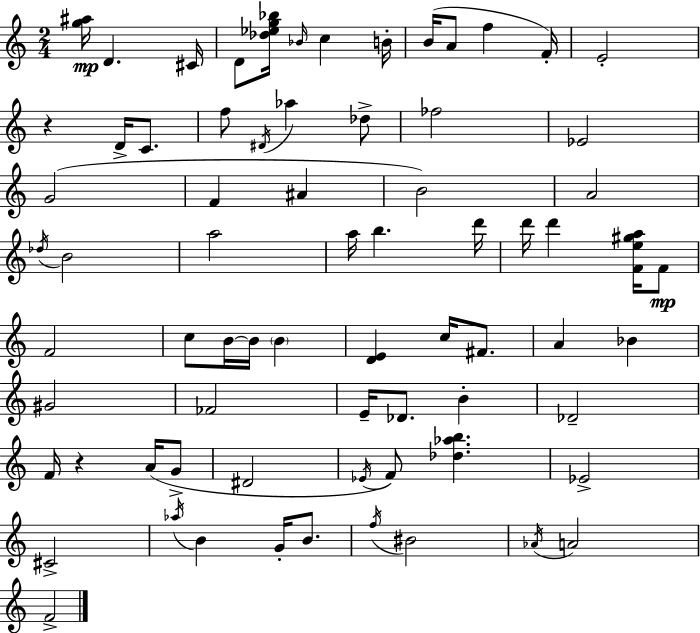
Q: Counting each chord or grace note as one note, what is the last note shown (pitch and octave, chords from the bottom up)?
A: F4